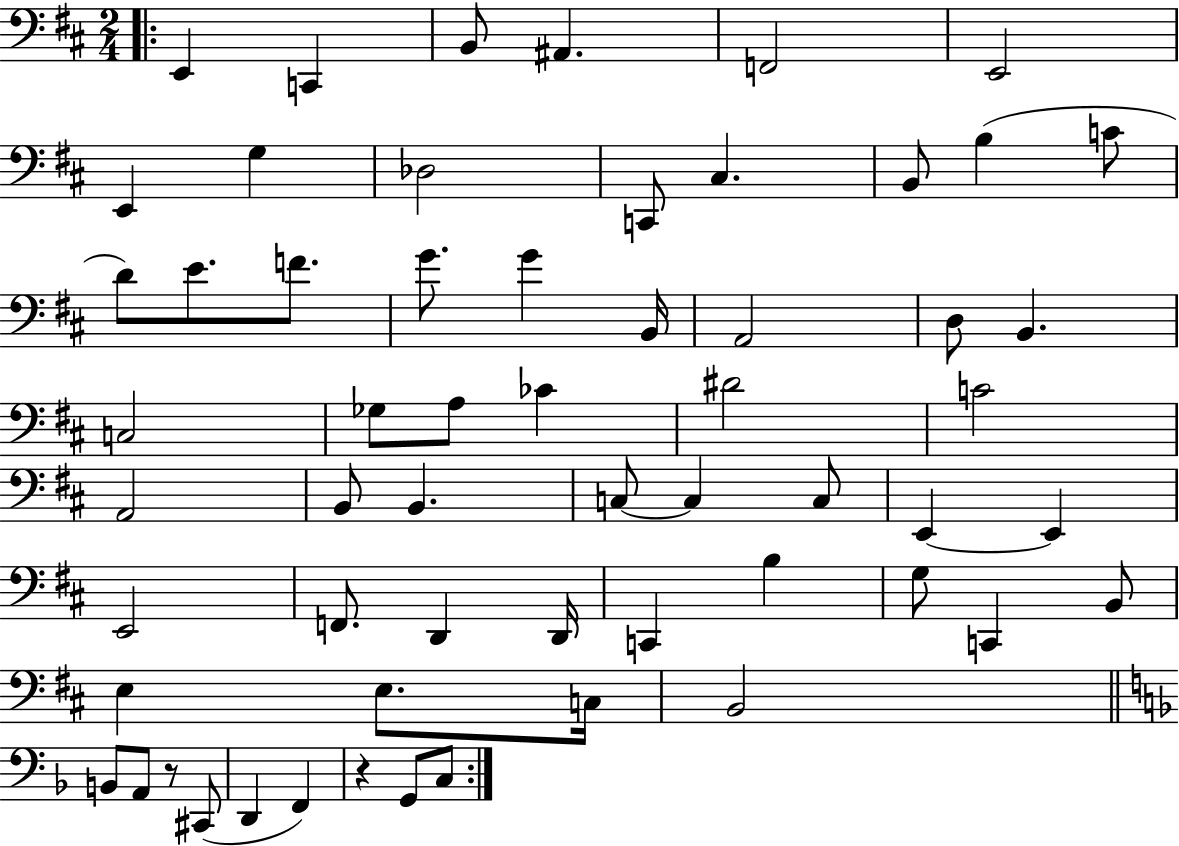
X:1
T:
M:2/4
L:1/8
K:D clef=bass
|: E,,2 =C,,2 | B,, ^A,,3 | =F,,4 | E,,4 |
E,,2 G,2 | _D,4 | =C,, ^C,3 | B,, (B,2 =C |
D) E3/2 =F3/2 | G3/2 G2 B,,/2 | A,,4 | D, B,,3 |
=C,4 | _G, A, _C2 | ^D4 | =C4 |
A,,4 | B,, B,,3 | =C,- =C,2 =C, | E,,2- E,,2 |
E,,4 | =F,,3/2 D,,2 D,,/2 | =C,,2 B,2 | G, =C,,2 B,, |
E,2 E,3/2 =C,/2 | B,,4 ||
K:Dm clef=bass
=B,, A,, z (^C,, | D,,2 F,,2) | z2 G,, C, :|